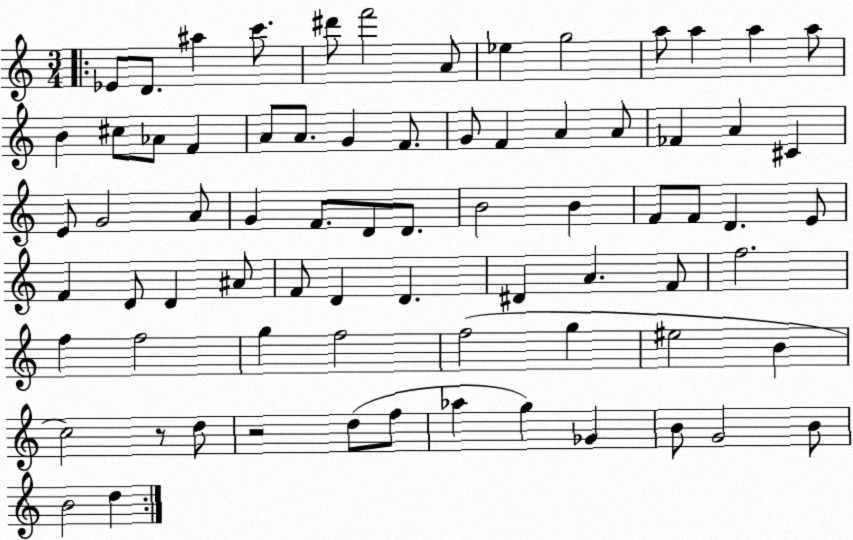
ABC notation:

X:1
T:
M:3/4
L:1/8
K:C
|: _E D3/2 ^a2 c'3/2 | ^d' f'4 A | _e2 g4 | a a2 a2 a |
B2 ^c _A F2 | A A3/2 G2 F3/2 | G F2 A2 A | _F2 A2 ^C2 |
E G4 A | G2 F3/2 D D3/2 | B4 B2 | F F D3 E |
F2 D D2 ^A | F D2 D3 | ^D2 A3 F | f6 |
f2 f4 | g2 f4 | (f4 g2 | ^e4 B2 |
c4) z d | z4 (d f | _a2 g2) _G2 | B G4 B |
B4 d2 :|